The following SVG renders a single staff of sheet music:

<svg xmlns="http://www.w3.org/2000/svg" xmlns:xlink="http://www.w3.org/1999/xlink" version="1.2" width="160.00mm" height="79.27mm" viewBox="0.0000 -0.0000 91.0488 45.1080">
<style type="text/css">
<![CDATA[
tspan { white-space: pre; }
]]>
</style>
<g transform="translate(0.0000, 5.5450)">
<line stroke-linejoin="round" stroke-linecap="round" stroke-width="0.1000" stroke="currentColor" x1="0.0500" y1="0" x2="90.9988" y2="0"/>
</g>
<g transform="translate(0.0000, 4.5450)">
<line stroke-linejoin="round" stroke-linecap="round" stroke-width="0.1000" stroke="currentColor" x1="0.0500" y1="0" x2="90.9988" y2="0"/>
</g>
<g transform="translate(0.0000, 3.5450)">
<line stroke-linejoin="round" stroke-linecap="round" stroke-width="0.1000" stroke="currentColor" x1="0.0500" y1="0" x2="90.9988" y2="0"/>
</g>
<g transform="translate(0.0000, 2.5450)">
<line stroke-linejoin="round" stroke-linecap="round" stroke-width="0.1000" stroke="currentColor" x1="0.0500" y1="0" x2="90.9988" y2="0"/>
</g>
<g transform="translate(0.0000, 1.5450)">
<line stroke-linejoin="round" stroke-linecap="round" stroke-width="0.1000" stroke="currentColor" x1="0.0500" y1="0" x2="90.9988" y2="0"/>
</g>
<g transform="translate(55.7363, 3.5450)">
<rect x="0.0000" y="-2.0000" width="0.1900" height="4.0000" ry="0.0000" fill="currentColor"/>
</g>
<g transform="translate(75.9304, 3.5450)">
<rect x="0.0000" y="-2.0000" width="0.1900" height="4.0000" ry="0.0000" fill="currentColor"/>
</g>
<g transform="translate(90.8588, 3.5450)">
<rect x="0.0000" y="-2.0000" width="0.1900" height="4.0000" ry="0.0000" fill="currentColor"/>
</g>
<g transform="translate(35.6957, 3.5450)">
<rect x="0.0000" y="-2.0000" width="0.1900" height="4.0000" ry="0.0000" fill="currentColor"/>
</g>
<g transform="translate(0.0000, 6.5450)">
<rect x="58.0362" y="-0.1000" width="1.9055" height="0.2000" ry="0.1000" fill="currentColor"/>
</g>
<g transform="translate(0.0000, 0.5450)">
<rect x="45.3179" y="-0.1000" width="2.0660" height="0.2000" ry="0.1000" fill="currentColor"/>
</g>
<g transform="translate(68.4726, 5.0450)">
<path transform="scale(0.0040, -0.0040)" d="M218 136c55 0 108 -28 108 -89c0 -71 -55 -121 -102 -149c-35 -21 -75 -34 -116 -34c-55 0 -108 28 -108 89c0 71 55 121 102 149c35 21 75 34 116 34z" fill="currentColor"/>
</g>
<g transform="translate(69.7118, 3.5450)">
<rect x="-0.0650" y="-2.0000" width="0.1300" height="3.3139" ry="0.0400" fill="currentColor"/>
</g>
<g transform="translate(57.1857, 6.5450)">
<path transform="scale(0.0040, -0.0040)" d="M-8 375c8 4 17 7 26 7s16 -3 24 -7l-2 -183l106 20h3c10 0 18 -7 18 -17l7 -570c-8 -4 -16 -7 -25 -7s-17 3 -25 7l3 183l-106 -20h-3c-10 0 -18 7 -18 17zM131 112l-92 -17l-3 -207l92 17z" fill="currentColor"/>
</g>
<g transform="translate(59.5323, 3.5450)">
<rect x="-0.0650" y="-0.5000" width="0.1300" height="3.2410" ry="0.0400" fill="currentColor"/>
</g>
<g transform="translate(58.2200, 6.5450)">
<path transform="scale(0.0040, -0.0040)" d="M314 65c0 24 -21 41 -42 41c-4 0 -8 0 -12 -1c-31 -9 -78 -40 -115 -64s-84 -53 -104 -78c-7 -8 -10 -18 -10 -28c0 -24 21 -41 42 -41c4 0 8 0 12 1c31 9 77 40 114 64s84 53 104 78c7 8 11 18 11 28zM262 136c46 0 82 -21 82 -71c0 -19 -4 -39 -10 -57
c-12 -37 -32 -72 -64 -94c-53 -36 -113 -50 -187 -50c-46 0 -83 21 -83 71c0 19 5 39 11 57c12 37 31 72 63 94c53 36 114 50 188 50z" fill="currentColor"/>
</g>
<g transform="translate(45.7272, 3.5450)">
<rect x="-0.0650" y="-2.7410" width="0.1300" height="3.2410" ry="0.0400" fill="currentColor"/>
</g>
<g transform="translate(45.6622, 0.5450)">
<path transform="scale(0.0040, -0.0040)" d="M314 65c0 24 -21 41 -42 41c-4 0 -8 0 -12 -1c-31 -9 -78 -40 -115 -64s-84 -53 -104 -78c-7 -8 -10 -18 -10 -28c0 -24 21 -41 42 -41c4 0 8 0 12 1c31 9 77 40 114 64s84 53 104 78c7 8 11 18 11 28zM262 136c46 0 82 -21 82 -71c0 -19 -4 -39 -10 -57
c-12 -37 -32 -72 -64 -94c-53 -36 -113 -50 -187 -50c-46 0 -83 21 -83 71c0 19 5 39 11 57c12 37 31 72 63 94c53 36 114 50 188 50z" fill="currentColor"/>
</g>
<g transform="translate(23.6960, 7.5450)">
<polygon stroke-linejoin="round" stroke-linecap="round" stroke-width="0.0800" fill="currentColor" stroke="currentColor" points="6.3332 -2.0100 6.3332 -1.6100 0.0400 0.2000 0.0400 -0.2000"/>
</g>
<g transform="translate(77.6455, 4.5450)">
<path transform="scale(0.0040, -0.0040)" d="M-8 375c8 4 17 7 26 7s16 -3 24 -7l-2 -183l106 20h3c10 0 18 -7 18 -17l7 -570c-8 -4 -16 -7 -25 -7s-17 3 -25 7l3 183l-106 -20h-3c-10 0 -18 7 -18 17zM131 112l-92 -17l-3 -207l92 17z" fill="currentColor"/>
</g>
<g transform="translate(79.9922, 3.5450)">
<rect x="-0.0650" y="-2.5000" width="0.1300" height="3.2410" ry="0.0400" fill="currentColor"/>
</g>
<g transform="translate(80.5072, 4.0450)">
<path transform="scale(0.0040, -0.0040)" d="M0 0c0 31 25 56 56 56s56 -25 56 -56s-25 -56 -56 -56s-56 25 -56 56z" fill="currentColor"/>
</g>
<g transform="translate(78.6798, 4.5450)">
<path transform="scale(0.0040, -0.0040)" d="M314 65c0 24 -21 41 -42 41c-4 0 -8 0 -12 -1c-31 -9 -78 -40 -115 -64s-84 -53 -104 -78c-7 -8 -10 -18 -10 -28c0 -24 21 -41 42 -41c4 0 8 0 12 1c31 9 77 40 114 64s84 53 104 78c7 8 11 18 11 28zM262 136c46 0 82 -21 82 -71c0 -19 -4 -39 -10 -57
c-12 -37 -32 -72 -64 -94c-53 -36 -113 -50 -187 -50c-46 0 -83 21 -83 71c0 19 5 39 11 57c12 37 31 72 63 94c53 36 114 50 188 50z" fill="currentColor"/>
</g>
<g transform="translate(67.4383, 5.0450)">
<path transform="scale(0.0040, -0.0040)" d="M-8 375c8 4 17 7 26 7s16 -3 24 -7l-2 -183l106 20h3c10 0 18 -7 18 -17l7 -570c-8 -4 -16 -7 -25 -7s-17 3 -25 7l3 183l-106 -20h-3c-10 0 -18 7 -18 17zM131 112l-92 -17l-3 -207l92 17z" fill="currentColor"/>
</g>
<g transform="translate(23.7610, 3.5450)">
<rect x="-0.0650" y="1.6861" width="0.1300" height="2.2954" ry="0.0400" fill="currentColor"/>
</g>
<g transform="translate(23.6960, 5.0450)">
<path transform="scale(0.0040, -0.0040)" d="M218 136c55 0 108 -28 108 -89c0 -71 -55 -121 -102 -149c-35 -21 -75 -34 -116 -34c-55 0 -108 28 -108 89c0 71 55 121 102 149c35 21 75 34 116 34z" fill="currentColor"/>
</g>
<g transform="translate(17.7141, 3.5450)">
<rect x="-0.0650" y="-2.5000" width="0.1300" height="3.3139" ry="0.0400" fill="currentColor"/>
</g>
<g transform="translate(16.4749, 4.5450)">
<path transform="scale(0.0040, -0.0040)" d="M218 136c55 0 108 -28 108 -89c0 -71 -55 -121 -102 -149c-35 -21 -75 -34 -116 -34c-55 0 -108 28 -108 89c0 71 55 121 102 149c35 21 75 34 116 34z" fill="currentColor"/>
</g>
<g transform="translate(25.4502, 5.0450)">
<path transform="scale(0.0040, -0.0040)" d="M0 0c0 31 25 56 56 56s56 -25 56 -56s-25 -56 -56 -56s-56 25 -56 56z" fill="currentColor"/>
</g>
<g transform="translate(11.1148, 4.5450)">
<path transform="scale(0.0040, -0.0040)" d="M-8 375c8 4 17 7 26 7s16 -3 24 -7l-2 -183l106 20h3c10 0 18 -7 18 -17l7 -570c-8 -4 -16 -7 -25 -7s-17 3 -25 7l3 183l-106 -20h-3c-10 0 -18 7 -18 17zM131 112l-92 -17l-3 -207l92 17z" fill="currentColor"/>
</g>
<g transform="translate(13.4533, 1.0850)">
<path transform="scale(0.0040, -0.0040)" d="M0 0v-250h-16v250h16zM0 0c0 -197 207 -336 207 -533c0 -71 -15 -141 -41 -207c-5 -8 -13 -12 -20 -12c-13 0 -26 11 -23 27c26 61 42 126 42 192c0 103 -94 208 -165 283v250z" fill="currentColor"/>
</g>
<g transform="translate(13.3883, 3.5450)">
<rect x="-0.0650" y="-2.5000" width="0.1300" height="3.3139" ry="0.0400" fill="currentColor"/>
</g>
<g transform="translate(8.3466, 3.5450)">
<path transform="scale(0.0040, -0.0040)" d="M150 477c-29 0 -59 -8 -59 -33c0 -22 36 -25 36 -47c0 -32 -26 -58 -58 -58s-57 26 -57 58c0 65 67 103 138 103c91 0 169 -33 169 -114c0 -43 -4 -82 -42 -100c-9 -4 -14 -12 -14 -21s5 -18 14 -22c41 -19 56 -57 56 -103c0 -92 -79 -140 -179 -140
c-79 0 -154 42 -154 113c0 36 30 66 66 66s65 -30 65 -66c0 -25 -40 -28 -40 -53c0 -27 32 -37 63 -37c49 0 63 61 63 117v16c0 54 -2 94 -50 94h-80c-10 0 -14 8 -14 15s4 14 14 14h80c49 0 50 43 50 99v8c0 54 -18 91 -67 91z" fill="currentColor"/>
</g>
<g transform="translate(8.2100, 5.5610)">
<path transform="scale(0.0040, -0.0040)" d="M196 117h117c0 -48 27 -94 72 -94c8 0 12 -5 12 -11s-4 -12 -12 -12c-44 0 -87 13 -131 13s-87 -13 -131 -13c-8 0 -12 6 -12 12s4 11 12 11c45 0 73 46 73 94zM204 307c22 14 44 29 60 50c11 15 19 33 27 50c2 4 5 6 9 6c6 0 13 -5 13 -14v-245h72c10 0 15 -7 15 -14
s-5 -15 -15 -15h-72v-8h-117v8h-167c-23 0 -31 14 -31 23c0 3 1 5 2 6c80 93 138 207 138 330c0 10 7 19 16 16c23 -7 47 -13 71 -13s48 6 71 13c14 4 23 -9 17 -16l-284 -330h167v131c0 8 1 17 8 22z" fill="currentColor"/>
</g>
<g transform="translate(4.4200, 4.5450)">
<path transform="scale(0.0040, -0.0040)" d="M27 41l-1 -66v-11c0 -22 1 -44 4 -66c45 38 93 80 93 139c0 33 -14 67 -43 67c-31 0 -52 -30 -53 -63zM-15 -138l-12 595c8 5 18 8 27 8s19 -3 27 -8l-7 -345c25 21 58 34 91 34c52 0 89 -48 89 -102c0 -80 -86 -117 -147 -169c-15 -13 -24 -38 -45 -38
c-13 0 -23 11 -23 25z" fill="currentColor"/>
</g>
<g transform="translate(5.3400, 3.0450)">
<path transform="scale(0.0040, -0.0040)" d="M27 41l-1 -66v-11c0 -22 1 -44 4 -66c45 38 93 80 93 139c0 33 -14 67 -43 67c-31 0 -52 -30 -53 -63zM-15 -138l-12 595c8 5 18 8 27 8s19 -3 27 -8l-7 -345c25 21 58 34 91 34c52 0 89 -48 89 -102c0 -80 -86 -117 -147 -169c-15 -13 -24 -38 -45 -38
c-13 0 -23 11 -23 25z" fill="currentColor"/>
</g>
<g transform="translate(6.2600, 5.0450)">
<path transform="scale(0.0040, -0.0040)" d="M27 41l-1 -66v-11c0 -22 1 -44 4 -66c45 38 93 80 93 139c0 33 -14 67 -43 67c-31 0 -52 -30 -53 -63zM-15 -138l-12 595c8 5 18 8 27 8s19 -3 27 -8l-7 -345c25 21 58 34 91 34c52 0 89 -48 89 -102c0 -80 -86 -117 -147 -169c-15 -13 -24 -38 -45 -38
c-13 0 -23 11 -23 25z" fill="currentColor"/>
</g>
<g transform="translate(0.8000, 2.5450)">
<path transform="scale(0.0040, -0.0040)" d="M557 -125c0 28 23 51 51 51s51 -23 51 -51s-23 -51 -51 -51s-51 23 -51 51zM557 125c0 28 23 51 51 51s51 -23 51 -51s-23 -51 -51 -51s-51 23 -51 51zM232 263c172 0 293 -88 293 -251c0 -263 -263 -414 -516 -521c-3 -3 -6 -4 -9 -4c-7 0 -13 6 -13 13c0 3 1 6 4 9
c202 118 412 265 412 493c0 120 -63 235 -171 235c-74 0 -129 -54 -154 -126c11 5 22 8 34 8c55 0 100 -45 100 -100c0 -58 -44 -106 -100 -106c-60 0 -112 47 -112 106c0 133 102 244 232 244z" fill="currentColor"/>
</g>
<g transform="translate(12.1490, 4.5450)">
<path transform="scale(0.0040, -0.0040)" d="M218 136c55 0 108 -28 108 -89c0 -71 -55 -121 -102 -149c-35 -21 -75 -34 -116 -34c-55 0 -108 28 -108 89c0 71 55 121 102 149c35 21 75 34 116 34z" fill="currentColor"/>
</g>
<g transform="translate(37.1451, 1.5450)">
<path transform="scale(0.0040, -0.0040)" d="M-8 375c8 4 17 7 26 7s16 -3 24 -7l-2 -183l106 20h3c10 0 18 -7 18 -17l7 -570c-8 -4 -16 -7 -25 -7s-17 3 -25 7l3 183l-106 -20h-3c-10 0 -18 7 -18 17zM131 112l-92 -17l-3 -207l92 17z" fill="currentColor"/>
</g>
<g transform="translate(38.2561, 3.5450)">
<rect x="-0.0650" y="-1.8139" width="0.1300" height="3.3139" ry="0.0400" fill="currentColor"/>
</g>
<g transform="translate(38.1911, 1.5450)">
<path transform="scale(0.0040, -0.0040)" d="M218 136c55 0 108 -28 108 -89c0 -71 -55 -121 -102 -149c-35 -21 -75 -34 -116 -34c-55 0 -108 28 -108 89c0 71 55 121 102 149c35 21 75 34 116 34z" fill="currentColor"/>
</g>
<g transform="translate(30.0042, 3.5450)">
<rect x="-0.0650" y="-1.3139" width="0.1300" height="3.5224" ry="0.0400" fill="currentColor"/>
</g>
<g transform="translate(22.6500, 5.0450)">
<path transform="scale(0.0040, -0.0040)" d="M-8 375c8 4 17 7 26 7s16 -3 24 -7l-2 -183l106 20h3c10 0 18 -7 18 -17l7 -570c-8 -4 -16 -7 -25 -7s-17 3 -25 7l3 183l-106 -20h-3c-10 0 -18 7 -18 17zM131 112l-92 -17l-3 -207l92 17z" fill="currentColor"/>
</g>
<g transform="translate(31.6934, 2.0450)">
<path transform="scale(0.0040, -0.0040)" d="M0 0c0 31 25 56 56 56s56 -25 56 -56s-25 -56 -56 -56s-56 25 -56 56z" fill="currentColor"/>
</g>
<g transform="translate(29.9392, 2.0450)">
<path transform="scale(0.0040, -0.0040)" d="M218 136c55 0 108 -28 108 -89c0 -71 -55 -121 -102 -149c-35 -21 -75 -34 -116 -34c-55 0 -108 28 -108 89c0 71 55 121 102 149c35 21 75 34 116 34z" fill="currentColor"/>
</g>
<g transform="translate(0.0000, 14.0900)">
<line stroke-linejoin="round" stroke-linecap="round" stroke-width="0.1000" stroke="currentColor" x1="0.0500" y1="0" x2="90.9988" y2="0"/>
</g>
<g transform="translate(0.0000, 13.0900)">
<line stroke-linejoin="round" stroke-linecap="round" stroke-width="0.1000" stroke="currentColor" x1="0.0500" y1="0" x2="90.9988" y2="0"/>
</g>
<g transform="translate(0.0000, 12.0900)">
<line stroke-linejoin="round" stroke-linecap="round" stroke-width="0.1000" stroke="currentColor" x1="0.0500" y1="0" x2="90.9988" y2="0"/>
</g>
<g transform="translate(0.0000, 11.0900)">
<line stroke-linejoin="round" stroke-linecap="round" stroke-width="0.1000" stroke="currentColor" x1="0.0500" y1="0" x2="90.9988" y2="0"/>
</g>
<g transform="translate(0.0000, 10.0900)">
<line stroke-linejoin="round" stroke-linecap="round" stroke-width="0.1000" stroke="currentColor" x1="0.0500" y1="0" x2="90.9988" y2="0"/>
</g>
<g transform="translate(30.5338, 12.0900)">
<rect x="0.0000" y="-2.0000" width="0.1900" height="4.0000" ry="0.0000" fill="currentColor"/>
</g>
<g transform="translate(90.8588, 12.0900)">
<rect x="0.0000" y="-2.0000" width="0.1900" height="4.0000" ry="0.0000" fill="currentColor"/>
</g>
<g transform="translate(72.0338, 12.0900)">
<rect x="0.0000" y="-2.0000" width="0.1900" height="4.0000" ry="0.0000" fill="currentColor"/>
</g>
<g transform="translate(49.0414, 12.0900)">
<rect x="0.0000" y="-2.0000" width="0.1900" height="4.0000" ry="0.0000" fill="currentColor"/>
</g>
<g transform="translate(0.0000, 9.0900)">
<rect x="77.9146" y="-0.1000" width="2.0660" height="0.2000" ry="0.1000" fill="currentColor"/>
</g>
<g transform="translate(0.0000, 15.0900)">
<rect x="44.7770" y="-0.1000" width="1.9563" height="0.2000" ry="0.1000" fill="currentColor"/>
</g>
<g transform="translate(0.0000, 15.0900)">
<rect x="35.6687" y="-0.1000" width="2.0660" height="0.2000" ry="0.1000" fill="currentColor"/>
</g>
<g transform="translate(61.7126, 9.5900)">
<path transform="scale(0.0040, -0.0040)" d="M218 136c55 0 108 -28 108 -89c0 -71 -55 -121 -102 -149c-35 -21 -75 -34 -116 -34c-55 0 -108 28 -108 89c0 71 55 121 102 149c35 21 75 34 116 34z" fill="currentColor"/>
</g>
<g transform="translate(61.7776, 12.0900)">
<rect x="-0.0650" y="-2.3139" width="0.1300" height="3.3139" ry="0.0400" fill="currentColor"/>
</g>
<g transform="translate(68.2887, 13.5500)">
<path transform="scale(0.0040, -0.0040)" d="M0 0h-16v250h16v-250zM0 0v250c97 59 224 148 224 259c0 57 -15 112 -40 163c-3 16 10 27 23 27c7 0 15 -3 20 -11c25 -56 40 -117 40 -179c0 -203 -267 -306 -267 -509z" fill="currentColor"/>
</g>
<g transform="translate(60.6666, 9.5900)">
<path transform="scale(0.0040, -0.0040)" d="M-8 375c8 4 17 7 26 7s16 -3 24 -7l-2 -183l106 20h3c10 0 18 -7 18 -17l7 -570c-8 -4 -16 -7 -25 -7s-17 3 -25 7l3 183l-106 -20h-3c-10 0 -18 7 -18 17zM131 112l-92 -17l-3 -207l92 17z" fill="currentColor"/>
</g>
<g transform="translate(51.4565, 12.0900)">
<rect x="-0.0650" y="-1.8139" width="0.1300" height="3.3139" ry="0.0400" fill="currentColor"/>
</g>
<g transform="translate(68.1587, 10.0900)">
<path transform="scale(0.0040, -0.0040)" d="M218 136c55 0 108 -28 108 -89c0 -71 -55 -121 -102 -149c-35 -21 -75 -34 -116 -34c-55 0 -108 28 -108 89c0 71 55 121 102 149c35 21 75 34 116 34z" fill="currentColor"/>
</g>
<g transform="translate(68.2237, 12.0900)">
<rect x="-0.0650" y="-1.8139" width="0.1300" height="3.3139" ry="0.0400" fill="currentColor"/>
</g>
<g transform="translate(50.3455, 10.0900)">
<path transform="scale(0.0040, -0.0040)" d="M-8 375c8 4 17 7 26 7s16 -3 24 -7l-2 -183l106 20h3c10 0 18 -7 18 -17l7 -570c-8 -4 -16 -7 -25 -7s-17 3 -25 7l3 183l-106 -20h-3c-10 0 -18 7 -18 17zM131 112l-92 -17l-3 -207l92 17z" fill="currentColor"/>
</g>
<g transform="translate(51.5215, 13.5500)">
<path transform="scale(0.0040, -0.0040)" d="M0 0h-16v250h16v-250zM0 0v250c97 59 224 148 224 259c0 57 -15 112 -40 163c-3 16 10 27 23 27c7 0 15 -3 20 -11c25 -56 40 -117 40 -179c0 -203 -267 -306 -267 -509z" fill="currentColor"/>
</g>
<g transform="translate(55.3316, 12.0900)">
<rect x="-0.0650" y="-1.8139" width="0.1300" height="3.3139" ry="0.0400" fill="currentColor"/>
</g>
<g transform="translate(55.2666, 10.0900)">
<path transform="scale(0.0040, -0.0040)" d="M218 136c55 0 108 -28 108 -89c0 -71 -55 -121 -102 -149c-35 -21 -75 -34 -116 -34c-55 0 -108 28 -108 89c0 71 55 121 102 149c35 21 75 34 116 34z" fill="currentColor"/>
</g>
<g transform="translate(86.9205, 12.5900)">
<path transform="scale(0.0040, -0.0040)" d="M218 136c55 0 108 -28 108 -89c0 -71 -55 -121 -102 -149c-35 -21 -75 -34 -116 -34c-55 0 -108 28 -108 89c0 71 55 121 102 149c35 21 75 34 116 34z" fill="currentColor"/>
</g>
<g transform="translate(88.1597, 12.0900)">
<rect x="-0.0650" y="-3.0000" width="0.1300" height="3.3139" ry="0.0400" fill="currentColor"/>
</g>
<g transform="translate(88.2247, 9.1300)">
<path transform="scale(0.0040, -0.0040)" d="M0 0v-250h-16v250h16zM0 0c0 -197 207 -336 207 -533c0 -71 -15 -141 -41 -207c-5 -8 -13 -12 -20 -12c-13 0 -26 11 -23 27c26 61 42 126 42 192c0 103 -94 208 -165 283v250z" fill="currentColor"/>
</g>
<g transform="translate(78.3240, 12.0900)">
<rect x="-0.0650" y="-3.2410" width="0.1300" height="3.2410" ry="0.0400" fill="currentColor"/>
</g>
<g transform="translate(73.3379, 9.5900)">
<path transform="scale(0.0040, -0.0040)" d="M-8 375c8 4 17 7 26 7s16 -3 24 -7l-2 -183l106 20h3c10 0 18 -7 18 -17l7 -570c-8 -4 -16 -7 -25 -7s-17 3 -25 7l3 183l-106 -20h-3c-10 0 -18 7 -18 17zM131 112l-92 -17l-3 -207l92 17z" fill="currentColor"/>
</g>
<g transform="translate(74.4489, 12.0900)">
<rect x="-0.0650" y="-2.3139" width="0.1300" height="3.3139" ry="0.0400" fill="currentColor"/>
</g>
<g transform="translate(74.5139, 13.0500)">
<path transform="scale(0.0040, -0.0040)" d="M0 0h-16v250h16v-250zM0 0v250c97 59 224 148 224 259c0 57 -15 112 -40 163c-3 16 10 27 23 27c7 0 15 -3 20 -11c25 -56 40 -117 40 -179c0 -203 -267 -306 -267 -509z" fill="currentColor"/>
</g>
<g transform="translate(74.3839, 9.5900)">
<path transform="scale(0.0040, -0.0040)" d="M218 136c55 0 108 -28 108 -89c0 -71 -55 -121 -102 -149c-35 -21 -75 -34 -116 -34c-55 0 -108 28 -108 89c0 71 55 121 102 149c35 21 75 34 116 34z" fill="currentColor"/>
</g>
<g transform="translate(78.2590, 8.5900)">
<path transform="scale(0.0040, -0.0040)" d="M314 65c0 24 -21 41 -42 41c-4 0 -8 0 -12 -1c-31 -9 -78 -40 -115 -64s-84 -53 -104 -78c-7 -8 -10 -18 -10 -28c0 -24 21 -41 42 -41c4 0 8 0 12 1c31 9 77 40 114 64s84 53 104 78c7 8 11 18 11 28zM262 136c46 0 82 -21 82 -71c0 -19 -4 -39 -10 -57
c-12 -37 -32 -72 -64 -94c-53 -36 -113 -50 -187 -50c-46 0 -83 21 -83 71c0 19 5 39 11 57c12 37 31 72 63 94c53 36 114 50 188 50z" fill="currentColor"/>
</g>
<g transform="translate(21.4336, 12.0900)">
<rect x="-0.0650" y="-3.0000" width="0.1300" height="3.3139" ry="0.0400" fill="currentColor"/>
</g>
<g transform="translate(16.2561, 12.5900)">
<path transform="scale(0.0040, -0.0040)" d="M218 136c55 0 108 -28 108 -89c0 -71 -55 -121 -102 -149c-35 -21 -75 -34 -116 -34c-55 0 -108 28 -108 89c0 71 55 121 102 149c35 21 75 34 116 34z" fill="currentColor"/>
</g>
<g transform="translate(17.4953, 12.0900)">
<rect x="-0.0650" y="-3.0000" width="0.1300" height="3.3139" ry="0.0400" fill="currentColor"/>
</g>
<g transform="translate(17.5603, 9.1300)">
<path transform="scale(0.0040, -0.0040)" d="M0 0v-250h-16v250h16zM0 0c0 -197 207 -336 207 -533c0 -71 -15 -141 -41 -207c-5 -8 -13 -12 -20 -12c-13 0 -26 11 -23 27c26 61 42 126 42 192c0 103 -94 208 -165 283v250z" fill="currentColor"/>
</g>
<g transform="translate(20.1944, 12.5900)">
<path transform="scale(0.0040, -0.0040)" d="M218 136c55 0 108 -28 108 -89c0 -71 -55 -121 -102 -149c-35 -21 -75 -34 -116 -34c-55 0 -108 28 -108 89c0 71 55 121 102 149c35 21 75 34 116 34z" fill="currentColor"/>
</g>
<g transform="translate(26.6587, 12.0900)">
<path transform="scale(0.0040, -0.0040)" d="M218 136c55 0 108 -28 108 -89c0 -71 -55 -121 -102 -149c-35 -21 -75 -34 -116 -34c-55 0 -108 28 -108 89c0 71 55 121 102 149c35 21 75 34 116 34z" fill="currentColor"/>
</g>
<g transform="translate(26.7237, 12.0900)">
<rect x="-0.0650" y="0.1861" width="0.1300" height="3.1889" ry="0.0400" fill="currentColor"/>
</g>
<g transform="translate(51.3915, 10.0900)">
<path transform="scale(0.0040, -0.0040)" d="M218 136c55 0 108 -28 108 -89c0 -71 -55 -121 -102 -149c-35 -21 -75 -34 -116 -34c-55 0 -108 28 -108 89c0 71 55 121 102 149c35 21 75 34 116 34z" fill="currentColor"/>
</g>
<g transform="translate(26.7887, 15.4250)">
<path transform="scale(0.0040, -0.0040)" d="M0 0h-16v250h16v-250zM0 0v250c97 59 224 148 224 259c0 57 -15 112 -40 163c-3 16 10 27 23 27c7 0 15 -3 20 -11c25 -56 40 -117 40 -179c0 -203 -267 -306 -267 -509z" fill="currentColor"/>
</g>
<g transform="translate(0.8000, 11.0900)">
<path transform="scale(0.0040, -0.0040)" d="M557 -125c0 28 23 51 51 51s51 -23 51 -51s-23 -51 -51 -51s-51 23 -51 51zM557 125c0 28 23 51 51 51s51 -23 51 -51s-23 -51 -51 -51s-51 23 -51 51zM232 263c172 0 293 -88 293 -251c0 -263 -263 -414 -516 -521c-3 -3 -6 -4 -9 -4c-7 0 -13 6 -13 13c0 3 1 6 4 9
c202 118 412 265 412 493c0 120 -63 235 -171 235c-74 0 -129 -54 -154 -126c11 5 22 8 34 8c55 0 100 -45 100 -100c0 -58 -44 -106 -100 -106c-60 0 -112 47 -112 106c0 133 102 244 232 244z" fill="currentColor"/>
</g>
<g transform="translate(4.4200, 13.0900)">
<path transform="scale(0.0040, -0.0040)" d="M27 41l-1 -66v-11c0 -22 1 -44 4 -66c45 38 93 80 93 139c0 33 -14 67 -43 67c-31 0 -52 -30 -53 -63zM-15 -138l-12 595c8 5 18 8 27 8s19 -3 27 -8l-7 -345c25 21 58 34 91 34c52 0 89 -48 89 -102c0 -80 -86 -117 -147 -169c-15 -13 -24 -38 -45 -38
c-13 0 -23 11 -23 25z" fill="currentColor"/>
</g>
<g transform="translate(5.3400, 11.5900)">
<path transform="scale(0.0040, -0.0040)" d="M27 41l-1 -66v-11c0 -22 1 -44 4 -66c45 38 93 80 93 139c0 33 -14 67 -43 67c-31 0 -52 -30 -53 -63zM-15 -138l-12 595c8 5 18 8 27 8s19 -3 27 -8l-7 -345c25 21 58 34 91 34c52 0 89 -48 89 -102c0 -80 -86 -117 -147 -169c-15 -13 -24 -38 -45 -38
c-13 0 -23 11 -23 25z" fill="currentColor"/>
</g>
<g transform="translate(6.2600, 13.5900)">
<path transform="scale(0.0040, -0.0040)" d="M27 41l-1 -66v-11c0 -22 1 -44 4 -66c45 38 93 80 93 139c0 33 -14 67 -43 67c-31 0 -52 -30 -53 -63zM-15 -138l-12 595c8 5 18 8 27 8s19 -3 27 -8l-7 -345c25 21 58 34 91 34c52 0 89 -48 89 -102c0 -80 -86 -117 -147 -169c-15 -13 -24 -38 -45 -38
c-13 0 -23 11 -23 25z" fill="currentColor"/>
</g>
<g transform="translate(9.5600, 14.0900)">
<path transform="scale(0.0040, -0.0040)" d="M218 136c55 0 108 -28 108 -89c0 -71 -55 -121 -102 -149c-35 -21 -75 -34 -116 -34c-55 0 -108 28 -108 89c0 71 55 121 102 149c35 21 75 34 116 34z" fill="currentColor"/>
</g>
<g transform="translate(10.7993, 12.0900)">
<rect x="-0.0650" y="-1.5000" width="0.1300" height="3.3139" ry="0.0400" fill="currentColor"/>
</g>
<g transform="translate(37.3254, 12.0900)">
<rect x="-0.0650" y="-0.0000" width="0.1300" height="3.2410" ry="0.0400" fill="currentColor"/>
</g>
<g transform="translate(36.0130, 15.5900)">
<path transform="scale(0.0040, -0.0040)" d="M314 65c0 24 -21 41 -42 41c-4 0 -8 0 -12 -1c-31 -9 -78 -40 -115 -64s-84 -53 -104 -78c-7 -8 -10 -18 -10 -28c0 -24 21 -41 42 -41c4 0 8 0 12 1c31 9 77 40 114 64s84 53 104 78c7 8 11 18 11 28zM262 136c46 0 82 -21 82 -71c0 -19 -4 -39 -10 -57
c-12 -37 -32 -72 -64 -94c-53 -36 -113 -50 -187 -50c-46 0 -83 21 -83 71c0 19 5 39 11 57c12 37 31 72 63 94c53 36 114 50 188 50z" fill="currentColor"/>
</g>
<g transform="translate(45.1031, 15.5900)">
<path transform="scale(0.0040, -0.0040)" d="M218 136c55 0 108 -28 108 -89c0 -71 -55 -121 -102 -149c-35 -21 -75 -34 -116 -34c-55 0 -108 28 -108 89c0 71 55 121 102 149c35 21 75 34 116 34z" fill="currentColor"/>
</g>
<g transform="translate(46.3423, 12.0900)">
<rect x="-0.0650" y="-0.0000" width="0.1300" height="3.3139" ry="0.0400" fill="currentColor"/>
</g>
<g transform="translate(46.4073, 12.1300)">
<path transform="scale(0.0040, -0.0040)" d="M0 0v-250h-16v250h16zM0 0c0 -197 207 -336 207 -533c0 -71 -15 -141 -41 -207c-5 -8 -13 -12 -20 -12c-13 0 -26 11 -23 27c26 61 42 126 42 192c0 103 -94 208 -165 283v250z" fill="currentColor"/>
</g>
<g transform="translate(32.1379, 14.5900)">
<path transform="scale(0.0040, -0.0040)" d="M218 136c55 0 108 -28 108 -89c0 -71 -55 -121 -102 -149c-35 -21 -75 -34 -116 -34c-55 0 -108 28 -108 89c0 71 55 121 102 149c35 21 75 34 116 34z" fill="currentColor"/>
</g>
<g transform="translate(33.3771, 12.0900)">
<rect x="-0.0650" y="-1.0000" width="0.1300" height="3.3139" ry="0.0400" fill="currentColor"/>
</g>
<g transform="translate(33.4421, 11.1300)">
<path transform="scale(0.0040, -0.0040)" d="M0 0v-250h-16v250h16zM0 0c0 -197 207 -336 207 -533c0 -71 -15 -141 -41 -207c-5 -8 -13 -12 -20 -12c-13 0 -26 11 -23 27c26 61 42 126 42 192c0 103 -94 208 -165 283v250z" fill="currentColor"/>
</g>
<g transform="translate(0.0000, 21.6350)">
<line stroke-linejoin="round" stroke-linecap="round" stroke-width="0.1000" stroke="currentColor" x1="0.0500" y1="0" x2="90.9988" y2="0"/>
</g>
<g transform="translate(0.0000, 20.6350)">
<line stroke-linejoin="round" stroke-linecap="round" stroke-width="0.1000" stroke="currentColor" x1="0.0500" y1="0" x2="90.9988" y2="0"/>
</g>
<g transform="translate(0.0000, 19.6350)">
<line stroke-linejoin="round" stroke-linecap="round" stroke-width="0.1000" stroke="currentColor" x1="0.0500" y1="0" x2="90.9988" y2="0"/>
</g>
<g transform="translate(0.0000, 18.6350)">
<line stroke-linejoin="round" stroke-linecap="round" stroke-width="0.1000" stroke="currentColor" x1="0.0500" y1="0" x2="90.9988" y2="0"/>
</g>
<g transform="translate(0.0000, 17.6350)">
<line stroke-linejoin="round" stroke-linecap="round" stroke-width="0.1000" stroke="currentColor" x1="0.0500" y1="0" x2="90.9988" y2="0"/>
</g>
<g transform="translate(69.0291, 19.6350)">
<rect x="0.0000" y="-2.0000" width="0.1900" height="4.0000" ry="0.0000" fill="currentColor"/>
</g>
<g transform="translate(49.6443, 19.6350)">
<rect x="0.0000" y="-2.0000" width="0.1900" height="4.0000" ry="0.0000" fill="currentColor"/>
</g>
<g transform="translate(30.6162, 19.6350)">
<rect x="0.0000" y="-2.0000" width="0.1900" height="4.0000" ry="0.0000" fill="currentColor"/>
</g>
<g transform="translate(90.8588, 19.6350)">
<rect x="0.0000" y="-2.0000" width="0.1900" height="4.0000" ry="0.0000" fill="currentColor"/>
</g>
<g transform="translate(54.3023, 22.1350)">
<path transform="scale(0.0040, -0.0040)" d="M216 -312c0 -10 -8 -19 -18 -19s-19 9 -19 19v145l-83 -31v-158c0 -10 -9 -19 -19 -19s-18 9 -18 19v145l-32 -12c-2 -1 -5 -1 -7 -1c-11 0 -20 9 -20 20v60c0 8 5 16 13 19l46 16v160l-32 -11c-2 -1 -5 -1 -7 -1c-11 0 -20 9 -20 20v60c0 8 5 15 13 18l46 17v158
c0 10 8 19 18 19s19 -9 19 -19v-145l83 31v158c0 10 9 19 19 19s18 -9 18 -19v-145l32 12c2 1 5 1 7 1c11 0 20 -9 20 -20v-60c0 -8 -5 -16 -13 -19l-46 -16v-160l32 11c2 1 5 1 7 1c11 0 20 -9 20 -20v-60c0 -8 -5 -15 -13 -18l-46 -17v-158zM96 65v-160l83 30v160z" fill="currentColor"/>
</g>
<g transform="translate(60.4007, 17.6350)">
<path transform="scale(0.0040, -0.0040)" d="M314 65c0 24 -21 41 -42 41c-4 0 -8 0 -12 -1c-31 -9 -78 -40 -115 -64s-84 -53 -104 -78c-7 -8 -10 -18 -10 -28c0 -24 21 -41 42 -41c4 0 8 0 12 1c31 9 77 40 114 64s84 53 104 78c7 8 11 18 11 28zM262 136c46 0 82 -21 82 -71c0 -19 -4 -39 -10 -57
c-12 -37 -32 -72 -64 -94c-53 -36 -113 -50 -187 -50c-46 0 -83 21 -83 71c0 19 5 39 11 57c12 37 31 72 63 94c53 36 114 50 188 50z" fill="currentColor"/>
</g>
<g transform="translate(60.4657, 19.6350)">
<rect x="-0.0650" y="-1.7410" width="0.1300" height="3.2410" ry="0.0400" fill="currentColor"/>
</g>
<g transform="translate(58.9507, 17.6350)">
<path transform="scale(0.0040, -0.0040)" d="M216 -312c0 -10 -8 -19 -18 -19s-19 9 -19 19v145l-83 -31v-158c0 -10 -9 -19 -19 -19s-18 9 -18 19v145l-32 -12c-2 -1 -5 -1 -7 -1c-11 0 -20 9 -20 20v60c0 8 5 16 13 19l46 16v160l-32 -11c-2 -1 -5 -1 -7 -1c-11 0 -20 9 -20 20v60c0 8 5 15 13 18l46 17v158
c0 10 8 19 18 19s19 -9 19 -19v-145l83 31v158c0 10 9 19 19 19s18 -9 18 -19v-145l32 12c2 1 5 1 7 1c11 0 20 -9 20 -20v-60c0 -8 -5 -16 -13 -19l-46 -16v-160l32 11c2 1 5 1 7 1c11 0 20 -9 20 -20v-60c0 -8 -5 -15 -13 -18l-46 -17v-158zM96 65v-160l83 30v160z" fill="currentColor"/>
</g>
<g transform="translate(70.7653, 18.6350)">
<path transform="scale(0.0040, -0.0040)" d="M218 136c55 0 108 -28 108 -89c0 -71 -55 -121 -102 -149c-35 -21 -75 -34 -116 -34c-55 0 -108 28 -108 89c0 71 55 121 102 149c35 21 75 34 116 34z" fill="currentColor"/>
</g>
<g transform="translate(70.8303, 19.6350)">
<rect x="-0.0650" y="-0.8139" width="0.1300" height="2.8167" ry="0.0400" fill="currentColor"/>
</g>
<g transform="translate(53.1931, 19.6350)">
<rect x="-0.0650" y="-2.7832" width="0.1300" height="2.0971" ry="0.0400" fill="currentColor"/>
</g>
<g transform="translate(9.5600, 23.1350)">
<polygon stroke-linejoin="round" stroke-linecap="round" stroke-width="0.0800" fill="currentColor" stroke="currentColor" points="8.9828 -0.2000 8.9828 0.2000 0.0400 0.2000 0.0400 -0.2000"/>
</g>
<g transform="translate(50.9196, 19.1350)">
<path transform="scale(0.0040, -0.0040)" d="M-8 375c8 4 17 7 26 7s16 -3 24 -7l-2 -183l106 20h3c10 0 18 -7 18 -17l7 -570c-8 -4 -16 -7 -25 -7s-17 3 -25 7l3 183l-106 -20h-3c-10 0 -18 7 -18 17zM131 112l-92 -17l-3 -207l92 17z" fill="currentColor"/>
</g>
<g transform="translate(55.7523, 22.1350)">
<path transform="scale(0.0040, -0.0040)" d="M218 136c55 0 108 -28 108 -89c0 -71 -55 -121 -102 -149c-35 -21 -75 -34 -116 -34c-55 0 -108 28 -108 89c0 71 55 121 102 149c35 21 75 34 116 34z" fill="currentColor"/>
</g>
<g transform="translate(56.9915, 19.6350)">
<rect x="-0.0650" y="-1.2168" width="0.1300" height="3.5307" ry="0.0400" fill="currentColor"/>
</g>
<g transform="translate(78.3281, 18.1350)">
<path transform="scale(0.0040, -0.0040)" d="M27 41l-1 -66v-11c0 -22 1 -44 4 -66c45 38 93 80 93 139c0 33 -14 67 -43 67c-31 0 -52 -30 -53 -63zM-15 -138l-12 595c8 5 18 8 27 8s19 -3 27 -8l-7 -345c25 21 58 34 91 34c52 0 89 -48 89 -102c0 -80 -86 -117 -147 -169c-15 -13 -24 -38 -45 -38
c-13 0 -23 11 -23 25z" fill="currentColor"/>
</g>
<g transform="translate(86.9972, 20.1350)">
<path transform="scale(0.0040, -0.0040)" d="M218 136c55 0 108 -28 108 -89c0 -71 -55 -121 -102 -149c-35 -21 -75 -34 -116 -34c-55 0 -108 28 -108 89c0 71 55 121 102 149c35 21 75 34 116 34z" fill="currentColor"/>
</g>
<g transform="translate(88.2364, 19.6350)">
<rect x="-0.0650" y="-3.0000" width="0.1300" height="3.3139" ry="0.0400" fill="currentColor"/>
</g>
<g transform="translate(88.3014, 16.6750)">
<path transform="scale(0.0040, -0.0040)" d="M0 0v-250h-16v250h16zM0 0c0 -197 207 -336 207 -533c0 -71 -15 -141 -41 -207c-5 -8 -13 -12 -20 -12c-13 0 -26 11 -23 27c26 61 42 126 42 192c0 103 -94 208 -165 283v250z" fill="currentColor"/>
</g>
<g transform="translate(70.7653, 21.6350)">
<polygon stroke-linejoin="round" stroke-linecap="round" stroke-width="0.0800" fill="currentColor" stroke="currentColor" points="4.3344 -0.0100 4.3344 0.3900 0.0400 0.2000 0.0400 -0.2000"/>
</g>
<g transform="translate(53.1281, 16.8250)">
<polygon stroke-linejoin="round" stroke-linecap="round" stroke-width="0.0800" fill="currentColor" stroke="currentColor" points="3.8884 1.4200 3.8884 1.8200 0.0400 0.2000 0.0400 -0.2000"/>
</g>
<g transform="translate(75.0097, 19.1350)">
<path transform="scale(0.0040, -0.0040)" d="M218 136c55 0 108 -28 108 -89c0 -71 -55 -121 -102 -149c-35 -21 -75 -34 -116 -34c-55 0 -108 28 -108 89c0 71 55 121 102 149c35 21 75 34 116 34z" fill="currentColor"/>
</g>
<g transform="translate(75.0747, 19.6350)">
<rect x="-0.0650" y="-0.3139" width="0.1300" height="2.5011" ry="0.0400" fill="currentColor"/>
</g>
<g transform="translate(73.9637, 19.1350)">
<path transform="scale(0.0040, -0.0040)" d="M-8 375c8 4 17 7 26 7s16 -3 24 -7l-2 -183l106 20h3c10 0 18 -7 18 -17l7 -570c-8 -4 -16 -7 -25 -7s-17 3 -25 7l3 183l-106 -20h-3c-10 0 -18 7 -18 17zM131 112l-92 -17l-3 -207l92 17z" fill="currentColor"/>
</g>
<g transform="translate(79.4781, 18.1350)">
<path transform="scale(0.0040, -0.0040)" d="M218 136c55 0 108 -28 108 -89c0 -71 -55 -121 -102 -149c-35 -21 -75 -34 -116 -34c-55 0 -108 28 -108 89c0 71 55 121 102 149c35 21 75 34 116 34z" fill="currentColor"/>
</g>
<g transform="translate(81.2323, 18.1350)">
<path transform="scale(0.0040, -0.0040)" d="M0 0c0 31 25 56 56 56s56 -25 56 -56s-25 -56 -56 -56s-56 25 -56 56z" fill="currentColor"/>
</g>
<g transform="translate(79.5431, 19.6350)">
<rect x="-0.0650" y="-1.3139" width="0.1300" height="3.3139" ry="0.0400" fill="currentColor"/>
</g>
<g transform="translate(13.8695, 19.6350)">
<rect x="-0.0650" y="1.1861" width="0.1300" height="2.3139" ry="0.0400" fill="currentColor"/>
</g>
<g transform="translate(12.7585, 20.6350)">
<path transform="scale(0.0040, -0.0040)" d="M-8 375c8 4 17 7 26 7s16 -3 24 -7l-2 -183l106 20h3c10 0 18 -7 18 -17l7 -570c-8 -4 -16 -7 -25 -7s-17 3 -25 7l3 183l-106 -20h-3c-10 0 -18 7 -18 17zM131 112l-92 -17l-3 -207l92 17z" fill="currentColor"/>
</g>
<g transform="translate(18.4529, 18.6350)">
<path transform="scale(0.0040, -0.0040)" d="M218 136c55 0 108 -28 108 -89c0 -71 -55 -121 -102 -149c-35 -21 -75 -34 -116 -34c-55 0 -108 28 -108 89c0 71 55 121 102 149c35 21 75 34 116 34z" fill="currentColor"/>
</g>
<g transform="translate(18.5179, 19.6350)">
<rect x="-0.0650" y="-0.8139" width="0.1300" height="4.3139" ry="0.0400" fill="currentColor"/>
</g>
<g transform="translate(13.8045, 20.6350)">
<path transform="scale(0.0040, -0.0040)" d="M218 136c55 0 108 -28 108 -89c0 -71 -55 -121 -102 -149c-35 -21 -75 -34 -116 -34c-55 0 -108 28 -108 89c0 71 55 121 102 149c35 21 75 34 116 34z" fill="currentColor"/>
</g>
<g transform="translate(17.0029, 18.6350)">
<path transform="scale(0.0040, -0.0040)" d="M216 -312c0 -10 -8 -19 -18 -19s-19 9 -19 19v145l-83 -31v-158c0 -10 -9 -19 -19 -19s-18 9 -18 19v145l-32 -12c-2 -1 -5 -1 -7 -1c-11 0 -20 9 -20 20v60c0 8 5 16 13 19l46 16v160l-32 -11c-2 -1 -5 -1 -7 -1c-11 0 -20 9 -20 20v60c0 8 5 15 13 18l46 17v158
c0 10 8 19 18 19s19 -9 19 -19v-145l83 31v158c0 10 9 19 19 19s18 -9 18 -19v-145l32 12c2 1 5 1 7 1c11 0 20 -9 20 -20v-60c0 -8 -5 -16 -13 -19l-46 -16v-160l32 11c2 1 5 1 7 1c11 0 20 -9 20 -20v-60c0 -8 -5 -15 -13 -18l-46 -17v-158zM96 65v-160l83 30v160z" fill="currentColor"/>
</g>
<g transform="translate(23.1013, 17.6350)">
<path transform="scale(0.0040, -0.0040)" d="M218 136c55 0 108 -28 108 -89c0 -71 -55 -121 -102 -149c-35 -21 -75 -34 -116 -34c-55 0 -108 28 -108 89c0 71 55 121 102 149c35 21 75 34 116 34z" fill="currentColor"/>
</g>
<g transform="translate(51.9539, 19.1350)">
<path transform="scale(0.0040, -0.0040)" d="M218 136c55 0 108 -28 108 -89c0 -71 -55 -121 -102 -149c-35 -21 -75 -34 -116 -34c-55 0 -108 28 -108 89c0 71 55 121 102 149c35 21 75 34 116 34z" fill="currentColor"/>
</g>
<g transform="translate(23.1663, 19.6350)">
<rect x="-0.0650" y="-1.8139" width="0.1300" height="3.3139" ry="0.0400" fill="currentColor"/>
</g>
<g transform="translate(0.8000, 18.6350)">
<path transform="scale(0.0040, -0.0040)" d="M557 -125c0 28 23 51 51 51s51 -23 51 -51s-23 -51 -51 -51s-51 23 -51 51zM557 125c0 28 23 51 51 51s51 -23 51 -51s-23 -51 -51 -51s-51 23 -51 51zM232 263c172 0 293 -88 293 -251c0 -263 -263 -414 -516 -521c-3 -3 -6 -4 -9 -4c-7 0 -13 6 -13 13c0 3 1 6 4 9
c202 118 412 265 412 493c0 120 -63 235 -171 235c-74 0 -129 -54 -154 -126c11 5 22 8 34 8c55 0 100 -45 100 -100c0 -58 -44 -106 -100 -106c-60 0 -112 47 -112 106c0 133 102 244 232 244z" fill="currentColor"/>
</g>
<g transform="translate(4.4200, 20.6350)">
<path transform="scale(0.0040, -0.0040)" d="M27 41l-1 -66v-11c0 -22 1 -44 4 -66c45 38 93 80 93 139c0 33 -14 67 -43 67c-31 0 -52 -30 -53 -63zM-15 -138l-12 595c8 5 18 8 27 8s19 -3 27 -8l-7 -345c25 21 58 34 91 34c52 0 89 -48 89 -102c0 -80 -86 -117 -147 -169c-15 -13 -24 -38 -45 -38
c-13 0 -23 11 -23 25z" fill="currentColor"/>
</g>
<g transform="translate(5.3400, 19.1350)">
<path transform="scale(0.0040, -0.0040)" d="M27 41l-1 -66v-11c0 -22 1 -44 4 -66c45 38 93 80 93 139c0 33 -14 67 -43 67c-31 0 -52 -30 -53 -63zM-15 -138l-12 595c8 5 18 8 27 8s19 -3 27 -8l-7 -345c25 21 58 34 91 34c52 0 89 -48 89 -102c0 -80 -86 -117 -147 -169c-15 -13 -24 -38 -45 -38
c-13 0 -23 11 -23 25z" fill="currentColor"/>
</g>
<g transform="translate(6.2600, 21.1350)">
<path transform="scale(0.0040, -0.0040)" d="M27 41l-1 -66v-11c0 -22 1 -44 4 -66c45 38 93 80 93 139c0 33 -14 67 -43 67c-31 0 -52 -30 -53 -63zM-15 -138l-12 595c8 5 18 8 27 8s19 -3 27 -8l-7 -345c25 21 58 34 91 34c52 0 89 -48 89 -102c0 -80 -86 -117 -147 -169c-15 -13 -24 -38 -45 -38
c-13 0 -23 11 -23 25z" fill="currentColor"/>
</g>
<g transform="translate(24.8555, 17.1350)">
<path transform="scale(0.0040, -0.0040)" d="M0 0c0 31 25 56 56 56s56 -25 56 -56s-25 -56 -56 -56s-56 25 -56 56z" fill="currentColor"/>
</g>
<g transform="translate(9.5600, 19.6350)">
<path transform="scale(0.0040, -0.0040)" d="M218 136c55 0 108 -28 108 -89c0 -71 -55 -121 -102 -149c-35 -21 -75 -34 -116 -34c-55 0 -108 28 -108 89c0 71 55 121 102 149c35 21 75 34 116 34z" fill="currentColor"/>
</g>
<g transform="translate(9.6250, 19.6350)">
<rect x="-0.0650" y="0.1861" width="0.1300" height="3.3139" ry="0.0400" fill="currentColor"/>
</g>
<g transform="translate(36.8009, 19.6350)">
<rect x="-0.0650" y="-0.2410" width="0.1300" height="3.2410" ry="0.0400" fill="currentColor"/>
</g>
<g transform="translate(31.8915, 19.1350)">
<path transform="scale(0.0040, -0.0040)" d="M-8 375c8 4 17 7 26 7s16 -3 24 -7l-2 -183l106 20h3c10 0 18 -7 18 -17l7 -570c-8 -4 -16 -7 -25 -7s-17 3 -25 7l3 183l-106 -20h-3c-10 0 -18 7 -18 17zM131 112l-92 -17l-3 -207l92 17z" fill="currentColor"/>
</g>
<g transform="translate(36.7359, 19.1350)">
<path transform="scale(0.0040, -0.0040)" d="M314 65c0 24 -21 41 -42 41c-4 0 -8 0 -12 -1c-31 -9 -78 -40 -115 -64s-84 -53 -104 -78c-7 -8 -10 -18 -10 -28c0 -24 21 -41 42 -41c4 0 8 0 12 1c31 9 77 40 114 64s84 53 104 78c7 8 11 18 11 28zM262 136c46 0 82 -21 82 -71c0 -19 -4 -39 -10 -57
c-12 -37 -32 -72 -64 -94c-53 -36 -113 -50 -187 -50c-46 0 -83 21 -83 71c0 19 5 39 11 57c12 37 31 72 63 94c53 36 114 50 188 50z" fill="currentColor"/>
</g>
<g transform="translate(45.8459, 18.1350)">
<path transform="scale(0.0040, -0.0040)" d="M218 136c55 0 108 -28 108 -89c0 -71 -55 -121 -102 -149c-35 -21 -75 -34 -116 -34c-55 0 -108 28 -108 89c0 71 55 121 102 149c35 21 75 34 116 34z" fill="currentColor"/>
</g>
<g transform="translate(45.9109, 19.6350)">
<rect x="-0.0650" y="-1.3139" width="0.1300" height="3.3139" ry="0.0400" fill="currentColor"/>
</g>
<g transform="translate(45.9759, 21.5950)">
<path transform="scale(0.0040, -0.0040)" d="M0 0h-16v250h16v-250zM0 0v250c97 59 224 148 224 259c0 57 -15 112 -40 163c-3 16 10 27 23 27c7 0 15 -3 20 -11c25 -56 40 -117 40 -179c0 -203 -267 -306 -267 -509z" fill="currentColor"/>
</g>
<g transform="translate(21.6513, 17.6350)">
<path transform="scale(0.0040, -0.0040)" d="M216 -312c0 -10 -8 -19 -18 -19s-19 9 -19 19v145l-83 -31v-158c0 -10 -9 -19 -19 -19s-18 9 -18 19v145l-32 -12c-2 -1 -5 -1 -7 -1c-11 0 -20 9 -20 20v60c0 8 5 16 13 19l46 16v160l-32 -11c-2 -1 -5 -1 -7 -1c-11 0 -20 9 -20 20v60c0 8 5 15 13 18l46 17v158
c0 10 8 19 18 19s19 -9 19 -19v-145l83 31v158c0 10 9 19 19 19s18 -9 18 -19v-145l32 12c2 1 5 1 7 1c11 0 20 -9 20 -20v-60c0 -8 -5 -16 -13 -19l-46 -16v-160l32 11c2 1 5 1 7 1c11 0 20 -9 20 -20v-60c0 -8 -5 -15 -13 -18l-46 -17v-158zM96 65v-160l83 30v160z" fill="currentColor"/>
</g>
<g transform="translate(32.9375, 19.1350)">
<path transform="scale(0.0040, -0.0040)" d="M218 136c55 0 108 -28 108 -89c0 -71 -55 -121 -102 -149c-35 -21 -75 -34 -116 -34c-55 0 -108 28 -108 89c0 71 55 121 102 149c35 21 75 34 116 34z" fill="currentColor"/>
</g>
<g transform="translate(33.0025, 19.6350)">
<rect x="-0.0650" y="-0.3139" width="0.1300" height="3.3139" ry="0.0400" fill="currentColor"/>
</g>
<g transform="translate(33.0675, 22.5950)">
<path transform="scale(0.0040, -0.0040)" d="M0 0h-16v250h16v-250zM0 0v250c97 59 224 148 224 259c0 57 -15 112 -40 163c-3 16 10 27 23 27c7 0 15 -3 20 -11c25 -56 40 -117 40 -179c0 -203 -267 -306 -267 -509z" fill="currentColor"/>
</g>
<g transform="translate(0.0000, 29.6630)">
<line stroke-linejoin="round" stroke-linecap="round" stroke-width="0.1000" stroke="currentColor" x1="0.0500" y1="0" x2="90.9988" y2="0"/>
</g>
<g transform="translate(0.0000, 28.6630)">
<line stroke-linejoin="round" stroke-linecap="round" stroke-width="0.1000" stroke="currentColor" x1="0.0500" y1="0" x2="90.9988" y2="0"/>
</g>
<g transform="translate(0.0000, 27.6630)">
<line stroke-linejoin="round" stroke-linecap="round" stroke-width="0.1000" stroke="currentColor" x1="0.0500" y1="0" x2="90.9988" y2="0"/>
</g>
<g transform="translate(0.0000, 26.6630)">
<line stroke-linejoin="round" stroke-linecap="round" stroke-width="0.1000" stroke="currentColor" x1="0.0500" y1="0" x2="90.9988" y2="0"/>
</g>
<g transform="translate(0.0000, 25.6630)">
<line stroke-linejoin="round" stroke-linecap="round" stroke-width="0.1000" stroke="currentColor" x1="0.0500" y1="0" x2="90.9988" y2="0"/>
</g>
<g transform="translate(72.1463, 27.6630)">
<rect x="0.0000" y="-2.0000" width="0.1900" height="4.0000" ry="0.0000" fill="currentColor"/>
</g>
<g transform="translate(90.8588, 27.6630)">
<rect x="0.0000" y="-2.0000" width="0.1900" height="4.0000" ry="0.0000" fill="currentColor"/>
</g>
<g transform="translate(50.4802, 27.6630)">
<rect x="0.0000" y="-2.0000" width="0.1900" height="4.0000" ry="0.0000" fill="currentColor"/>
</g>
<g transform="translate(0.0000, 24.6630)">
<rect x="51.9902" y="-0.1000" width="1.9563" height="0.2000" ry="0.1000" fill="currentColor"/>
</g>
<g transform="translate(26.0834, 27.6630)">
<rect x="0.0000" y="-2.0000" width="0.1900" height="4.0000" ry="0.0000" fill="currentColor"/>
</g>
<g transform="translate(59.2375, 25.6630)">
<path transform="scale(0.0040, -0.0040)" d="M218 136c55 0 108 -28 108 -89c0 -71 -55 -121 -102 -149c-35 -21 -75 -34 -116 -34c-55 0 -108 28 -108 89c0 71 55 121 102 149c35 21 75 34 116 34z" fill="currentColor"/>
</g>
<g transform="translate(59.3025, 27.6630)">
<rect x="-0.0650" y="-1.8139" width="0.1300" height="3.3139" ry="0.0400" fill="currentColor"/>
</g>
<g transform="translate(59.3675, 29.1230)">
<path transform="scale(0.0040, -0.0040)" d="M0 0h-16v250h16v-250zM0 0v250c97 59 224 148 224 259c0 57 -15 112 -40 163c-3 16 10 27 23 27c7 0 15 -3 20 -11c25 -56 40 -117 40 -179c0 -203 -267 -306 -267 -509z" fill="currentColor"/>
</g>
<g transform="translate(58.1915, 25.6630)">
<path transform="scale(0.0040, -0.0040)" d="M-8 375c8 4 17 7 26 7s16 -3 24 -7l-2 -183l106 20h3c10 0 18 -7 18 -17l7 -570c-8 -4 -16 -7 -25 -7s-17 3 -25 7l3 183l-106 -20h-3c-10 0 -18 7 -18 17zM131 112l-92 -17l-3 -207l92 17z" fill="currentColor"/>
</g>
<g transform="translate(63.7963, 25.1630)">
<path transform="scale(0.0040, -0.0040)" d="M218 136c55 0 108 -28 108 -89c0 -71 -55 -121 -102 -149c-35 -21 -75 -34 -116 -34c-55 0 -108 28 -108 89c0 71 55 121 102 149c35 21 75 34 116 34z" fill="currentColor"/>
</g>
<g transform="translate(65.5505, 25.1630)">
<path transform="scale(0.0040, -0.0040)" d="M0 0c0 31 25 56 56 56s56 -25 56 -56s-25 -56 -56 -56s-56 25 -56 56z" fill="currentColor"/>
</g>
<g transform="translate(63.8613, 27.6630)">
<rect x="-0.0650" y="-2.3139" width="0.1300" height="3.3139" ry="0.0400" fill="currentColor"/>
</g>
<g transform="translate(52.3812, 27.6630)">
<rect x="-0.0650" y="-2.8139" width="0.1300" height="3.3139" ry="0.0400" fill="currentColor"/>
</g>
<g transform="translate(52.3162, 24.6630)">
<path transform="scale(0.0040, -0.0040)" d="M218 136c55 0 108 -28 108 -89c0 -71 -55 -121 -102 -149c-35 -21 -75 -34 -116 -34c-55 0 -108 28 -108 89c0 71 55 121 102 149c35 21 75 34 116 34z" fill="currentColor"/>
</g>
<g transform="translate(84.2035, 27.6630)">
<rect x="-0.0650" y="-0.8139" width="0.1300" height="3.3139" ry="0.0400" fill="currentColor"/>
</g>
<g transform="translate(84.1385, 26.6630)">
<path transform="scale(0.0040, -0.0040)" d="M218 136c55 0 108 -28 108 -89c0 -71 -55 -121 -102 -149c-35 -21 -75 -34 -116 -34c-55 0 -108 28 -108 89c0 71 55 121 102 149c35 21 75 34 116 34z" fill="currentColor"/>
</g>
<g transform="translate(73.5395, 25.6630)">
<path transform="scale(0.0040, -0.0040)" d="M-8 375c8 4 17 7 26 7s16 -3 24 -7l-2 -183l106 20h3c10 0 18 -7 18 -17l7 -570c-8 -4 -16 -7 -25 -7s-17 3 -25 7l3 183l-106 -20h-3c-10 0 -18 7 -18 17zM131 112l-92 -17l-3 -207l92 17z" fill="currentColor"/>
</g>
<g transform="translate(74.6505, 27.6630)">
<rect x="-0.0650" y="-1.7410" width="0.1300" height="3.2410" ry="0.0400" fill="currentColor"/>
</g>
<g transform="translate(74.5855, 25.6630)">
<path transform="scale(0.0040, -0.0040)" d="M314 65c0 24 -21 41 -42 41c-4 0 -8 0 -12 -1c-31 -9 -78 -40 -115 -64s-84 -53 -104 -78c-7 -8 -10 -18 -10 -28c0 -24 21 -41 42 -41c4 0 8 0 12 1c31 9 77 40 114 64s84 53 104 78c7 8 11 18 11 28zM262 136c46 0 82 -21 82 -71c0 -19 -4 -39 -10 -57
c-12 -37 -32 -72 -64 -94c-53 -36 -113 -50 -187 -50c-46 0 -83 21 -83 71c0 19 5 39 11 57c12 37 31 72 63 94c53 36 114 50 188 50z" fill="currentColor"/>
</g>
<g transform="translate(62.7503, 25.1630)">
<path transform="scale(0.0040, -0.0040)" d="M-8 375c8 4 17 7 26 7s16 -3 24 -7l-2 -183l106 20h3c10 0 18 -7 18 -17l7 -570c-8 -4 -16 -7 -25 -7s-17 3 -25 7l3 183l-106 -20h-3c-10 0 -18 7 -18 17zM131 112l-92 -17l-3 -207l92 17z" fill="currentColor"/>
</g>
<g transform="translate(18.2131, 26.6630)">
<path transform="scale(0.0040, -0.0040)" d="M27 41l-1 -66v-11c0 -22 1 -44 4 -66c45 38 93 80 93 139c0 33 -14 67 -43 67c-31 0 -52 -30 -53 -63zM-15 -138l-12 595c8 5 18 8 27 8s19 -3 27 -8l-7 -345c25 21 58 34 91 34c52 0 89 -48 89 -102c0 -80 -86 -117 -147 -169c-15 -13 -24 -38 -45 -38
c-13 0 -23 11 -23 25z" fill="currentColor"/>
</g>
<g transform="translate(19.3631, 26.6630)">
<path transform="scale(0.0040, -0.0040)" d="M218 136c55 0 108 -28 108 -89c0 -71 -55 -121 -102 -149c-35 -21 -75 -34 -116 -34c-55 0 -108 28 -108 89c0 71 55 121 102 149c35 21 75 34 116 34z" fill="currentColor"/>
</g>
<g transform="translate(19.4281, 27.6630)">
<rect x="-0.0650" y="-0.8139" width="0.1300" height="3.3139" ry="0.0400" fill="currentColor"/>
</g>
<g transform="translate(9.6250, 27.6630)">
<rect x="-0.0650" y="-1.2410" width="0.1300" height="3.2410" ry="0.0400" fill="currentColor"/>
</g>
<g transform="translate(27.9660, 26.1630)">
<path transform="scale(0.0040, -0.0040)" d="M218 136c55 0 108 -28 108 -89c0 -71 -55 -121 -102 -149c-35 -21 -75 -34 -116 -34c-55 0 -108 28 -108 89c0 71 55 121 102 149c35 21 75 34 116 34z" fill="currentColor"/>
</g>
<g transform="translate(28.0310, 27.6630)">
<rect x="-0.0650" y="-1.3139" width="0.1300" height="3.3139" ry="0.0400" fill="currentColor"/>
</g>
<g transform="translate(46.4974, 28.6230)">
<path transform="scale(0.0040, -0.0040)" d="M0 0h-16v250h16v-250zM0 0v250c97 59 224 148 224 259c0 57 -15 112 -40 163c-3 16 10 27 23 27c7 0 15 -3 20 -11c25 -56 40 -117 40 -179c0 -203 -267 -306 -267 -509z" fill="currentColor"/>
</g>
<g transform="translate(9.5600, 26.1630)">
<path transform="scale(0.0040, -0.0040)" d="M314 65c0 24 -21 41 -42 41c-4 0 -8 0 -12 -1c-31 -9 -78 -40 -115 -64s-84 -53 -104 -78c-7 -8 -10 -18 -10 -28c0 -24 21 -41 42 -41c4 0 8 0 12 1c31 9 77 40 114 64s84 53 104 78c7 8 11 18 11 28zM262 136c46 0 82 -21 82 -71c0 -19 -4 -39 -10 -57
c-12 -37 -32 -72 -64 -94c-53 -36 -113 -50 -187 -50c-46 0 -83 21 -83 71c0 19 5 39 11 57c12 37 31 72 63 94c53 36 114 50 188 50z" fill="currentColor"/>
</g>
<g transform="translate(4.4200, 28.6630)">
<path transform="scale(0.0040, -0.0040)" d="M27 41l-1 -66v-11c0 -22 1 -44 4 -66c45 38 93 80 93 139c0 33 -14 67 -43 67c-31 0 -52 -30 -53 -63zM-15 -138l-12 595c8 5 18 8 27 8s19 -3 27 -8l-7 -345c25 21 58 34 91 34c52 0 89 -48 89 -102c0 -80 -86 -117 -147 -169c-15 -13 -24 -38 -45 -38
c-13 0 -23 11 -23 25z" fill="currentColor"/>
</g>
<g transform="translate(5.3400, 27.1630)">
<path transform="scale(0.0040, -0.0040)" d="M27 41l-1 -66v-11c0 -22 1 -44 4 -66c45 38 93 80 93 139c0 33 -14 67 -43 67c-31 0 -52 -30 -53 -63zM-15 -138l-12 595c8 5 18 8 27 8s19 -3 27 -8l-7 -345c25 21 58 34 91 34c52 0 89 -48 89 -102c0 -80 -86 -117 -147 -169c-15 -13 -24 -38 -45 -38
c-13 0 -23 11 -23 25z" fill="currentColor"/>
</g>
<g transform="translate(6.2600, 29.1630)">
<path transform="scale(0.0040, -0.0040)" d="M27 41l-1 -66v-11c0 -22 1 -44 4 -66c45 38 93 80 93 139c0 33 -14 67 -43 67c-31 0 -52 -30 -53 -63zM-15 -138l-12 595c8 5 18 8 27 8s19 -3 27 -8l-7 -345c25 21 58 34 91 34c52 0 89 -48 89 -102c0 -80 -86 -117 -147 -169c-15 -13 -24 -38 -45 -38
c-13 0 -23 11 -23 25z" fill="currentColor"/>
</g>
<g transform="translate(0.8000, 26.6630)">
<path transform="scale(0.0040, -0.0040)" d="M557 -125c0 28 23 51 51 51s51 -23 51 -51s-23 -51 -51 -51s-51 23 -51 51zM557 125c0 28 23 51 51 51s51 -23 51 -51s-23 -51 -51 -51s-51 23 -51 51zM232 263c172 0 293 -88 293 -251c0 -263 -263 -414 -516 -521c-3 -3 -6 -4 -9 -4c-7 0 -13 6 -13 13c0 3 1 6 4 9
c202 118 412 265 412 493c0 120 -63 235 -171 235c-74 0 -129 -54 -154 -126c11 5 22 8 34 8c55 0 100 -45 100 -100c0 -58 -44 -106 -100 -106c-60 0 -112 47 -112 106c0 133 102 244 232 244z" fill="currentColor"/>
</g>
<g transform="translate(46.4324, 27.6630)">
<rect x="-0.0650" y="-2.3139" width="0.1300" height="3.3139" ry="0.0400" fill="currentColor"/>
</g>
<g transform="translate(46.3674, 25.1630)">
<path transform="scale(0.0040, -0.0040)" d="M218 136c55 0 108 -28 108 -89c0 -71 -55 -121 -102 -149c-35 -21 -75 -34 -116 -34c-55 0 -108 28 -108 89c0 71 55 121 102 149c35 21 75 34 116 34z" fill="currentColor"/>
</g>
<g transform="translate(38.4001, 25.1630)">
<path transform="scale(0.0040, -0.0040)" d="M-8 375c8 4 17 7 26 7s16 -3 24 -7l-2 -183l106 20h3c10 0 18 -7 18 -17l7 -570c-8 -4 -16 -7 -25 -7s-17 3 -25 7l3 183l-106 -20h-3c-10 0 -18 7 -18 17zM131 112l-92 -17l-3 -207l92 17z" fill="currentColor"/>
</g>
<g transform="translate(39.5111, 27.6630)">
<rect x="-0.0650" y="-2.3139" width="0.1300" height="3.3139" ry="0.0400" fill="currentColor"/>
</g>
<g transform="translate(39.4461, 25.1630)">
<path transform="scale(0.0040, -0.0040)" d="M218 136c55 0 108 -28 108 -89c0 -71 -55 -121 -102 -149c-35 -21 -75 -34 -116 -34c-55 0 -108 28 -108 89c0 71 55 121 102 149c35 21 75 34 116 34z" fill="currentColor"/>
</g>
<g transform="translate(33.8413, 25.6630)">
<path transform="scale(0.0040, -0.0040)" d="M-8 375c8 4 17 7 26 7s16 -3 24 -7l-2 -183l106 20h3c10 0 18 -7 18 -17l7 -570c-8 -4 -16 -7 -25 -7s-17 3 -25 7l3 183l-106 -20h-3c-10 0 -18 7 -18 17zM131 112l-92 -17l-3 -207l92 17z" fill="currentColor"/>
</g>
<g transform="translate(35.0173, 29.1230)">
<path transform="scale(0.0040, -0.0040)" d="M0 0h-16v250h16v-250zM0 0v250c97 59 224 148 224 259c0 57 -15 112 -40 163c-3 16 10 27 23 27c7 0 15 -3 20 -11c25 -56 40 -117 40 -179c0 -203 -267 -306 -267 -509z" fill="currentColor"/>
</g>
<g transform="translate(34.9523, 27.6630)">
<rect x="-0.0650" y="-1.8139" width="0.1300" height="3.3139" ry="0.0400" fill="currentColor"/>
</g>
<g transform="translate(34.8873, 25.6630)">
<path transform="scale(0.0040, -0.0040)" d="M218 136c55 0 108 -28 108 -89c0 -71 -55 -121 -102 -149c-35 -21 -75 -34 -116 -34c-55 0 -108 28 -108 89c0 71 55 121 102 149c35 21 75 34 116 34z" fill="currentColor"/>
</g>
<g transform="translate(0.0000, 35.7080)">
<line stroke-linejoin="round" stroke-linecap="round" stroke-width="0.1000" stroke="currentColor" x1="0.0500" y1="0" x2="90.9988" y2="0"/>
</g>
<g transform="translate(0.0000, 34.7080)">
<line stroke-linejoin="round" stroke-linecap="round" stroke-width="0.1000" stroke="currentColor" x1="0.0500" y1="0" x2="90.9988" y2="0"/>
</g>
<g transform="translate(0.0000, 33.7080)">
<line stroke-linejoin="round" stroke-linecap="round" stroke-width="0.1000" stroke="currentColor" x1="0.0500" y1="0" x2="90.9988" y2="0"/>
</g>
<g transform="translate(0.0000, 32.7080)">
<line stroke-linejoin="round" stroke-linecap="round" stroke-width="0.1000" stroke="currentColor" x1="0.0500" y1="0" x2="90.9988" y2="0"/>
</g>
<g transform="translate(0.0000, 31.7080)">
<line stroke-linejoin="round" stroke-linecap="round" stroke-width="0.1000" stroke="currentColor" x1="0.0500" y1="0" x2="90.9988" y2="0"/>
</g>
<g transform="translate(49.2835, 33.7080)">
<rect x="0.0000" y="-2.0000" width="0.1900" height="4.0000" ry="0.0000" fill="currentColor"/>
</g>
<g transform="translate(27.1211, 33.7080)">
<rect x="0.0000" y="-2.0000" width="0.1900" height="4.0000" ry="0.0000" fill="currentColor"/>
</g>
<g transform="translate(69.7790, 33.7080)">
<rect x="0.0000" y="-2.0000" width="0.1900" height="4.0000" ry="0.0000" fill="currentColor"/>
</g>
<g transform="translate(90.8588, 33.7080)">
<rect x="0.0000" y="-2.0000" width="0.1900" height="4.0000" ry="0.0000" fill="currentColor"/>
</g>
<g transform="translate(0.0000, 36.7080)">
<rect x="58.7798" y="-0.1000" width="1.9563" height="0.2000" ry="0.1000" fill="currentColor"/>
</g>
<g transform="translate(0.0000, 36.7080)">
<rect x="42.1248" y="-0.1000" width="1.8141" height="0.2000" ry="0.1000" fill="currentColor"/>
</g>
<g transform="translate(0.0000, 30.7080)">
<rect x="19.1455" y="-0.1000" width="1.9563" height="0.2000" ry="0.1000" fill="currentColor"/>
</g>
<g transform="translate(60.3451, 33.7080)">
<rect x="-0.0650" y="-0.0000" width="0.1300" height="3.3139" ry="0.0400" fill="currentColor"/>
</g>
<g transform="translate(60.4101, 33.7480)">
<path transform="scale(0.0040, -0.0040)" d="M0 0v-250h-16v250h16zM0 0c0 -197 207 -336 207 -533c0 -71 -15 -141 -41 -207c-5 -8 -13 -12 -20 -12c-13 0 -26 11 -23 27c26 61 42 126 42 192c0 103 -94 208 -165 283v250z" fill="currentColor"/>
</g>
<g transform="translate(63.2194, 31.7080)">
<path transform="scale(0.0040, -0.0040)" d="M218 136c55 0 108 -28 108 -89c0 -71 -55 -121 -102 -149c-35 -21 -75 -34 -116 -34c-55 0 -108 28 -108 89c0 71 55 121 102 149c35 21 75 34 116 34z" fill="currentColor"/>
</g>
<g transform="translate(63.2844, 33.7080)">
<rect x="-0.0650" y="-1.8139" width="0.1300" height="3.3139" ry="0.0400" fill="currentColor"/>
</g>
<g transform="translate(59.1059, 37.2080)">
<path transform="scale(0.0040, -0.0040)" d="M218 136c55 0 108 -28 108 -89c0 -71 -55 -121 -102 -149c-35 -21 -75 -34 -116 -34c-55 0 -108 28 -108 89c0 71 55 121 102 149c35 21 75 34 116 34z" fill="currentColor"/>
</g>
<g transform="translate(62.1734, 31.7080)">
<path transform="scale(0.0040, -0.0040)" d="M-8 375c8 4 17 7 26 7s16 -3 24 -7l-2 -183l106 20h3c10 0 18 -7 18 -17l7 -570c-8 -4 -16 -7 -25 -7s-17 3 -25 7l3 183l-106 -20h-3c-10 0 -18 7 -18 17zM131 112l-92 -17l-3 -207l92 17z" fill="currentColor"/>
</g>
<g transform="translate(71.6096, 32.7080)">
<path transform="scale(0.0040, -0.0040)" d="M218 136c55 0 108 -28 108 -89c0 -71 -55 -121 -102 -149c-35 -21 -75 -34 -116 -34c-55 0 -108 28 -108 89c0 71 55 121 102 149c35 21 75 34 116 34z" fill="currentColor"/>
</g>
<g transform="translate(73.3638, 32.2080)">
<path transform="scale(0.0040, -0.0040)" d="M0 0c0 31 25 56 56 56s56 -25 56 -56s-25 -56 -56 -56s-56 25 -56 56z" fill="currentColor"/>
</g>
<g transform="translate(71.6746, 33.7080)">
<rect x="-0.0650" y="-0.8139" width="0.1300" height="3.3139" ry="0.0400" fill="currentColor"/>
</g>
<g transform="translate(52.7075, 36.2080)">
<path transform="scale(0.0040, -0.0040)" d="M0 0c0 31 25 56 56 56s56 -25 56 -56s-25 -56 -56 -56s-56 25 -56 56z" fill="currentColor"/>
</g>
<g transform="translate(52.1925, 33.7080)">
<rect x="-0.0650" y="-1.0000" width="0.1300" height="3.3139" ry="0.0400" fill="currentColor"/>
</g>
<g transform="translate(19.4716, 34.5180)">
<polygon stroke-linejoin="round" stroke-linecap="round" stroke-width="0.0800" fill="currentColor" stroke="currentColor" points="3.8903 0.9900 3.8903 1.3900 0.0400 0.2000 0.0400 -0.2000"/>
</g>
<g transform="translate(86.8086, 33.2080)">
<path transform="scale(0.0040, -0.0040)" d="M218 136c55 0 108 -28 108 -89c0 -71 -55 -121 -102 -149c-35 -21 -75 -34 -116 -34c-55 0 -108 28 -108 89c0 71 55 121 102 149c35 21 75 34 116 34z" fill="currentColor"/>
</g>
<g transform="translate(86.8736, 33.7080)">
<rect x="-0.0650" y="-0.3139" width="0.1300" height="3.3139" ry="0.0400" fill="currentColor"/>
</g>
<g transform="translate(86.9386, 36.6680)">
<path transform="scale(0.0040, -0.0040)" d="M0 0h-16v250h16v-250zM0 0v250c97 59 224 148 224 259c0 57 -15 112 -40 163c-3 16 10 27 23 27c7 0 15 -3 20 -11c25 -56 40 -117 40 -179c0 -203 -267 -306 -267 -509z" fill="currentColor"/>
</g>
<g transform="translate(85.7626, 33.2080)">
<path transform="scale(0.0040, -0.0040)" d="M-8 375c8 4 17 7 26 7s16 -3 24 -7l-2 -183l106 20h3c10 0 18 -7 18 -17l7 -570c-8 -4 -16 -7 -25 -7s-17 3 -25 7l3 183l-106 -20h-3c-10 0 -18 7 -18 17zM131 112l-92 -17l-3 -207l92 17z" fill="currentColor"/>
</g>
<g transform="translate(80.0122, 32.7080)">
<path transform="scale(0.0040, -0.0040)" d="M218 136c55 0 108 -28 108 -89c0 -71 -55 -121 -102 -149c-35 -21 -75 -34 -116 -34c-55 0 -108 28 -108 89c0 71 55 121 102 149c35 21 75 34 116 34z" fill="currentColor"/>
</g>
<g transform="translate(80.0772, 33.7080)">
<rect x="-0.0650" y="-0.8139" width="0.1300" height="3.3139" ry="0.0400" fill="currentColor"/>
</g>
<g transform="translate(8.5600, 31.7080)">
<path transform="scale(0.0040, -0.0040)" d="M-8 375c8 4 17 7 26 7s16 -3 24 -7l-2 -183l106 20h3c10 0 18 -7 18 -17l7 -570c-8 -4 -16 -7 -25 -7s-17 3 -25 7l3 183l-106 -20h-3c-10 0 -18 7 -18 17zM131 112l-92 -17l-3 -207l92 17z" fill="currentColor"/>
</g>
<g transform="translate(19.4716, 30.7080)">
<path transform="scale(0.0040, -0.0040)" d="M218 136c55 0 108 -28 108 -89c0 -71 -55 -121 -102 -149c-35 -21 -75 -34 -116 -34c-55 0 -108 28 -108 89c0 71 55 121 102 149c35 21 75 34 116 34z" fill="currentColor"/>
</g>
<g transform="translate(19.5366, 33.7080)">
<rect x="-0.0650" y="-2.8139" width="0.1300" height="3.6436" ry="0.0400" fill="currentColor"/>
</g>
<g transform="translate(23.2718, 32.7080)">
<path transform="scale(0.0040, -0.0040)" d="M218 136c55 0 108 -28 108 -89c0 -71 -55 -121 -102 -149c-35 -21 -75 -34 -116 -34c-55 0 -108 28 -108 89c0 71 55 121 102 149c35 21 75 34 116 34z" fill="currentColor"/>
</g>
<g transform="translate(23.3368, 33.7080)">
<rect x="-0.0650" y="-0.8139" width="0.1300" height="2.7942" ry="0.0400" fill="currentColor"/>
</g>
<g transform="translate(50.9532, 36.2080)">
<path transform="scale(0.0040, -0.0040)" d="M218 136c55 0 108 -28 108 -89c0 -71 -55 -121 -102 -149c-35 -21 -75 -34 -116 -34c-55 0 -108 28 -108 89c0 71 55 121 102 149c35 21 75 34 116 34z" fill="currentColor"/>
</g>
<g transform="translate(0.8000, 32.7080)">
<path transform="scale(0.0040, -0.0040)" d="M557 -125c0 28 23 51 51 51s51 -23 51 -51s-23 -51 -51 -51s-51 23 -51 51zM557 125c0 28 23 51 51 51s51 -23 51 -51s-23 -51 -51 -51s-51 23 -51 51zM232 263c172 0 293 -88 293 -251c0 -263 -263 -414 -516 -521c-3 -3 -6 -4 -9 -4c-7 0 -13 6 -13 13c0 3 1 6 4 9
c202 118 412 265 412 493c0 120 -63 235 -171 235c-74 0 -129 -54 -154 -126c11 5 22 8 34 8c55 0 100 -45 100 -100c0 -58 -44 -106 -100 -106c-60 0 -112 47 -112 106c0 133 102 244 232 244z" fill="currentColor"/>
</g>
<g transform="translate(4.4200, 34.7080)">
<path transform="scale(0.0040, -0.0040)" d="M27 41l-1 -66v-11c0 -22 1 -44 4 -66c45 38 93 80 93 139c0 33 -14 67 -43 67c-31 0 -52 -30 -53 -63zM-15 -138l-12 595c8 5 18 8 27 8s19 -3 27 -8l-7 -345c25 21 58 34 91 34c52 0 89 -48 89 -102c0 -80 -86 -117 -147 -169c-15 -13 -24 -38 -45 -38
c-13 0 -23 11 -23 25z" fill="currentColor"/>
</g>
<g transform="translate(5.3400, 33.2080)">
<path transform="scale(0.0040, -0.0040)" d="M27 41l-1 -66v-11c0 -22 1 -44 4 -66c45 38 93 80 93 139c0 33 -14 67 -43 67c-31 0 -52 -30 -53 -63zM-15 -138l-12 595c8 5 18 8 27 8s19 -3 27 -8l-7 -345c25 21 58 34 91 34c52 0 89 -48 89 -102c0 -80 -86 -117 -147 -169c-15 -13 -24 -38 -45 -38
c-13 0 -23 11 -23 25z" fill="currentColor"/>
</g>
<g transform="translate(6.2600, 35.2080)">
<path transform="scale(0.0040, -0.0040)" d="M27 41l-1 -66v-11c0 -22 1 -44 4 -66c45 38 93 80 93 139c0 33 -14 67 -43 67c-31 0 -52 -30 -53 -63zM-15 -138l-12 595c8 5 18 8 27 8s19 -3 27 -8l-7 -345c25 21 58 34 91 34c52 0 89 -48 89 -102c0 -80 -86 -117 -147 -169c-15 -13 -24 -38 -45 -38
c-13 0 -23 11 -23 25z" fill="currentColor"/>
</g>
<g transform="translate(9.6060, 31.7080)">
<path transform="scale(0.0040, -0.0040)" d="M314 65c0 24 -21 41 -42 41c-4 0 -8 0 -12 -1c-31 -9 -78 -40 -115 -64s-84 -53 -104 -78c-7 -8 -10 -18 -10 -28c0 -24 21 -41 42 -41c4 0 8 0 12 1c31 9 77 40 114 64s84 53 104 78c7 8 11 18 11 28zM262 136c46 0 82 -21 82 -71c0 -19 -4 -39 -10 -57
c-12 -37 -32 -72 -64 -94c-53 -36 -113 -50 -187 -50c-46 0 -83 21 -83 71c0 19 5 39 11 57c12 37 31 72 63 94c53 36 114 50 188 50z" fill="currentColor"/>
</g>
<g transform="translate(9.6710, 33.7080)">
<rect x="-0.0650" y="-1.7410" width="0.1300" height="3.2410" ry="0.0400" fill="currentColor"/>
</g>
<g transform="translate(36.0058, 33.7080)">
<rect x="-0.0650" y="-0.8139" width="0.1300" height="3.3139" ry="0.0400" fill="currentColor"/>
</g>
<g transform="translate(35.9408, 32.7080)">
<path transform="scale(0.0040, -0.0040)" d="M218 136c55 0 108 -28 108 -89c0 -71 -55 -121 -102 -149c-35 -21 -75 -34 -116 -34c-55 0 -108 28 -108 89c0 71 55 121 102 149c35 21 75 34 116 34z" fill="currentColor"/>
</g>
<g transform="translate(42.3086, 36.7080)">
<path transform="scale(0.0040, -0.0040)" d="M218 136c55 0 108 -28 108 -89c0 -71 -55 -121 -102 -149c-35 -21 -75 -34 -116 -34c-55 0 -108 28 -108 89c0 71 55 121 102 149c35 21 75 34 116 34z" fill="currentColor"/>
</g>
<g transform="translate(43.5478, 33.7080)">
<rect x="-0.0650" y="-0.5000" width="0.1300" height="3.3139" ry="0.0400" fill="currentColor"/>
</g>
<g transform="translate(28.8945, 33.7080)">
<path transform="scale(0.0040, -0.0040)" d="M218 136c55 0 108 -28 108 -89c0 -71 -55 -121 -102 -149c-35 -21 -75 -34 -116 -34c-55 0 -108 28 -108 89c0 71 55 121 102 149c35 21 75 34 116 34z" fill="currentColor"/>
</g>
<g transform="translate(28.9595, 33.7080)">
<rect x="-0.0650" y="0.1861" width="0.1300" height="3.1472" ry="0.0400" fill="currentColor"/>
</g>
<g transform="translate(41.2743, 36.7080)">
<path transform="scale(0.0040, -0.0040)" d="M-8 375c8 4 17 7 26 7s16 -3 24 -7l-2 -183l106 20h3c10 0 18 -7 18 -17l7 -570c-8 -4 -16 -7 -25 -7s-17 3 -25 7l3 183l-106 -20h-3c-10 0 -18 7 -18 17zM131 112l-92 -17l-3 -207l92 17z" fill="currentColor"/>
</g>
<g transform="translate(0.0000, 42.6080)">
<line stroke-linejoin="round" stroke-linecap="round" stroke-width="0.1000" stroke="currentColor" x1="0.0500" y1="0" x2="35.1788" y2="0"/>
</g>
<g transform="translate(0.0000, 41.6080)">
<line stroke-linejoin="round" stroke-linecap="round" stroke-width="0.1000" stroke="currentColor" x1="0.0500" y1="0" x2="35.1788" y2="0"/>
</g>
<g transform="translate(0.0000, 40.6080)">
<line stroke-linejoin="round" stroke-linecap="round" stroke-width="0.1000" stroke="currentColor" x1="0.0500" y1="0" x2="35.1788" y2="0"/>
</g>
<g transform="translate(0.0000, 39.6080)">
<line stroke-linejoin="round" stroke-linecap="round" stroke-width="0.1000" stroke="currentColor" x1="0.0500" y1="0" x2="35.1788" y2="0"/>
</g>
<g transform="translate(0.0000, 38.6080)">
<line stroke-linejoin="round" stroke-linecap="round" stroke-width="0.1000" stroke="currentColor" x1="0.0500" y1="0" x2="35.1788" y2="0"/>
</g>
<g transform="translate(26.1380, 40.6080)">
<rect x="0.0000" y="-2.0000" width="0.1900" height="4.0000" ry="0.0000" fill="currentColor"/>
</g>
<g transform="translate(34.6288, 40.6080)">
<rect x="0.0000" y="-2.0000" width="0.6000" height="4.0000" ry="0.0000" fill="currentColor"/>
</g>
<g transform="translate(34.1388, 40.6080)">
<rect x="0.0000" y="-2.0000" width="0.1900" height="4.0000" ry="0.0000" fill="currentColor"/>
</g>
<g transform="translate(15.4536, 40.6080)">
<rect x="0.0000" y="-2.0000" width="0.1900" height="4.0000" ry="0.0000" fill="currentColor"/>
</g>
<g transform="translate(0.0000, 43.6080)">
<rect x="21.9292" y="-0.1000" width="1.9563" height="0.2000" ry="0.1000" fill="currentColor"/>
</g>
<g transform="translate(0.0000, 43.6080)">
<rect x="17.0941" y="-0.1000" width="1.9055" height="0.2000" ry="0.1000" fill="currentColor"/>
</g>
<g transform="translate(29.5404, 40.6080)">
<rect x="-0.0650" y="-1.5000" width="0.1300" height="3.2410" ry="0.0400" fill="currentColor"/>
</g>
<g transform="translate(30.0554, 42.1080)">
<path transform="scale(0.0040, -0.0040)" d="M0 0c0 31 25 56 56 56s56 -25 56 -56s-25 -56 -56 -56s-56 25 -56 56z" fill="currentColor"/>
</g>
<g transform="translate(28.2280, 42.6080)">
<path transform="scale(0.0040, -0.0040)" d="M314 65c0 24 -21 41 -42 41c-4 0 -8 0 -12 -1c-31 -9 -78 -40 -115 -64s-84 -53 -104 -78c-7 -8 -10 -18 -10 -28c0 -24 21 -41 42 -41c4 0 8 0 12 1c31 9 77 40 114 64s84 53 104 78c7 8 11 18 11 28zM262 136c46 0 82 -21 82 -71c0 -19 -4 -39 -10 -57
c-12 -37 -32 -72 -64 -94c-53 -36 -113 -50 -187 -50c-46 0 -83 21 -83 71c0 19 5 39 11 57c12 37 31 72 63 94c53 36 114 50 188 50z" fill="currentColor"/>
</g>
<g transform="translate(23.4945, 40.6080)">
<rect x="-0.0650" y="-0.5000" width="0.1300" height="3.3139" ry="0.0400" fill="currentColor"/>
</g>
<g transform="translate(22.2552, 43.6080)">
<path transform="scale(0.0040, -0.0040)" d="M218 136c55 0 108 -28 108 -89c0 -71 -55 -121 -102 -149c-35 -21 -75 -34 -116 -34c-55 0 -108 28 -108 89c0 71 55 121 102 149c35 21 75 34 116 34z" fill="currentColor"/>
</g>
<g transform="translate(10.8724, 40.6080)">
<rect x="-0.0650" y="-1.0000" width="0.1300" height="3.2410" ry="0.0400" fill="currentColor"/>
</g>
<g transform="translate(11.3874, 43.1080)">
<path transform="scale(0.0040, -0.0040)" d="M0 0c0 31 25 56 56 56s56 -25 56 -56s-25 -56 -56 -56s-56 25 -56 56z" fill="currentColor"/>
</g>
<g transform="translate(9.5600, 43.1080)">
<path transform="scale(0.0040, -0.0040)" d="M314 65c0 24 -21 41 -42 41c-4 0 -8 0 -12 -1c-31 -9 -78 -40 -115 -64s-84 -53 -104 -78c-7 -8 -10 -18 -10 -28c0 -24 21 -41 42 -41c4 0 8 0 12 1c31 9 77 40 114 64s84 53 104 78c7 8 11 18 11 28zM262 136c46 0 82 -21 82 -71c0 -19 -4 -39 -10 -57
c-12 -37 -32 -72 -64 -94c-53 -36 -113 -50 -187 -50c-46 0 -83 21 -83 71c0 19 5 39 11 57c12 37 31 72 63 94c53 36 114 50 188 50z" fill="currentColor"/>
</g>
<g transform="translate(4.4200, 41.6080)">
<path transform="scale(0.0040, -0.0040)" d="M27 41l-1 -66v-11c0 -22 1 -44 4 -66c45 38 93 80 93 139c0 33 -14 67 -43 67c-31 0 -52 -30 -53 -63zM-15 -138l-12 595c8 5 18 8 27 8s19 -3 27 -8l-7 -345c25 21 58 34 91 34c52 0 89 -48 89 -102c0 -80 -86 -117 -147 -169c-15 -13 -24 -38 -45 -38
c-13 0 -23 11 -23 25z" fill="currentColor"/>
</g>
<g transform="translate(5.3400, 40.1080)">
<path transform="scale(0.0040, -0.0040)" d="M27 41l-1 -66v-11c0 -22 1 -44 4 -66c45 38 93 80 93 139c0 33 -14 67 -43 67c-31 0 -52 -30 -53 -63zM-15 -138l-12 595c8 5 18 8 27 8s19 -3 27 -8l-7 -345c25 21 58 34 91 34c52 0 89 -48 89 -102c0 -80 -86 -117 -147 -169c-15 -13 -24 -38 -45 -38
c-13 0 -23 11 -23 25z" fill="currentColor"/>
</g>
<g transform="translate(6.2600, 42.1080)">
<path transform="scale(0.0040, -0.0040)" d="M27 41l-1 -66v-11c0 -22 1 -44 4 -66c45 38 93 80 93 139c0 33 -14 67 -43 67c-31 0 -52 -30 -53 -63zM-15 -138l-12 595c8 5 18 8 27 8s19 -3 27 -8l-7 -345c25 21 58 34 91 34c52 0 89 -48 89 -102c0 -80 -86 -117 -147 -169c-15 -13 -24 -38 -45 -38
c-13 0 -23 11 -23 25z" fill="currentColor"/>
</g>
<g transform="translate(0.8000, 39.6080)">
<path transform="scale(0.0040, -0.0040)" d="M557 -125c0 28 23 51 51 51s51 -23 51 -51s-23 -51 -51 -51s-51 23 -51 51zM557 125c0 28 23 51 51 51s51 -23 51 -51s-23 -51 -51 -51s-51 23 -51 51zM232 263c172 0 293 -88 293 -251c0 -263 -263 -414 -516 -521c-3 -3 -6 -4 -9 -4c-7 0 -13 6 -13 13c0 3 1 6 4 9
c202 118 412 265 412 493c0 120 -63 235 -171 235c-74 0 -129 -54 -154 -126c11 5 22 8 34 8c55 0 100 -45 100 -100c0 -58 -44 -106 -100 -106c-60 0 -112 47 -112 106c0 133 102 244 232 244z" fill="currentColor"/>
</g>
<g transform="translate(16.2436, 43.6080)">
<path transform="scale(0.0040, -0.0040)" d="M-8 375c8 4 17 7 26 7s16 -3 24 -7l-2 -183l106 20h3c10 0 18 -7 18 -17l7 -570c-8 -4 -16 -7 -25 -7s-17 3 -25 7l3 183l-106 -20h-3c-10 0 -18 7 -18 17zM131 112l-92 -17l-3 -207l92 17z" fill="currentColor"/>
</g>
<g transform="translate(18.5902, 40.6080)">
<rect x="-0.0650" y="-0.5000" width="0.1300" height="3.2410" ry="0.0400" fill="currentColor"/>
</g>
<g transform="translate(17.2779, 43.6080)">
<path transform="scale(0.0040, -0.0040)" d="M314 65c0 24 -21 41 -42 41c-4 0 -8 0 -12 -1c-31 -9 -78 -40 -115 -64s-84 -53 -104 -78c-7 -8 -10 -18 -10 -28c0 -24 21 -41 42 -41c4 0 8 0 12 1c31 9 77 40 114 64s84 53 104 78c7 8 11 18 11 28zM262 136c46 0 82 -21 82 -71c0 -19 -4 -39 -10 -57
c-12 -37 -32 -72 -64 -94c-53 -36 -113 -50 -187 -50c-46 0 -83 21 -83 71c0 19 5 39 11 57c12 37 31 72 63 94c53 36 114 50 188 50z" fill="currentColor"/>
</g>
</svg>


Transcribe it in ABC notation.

X:1
T:
M:3/4
L:1/8
K:Eb clef=bass
=B,, =B,,2 =A,,3/2 G,3/2 | =A,2 C4 | =E,,4 =A,,2 | =B,,6 |
G,,2 C, C,2 D, | F,, D,,4 D,, | =A, =A,2 =B,2 =A, | =B, D4 C, |
D, =B,, ^F, ^A,3 | =E, =E,4 G, | =E, ^F,, ^A,4 | F, =E, _G,3 C, |
G,4 _F,2 | G,2 =A, =B,2 =B, | C2 =A, =B,3 | =A,4 F,2 |
=A,4 C F, | D,2 F,2 =E,,2 | F,,3 D,, =A,2 | F,3 F,2 =E, |
F,,6 | =E,,4 =E,,2 | G,,6 |]